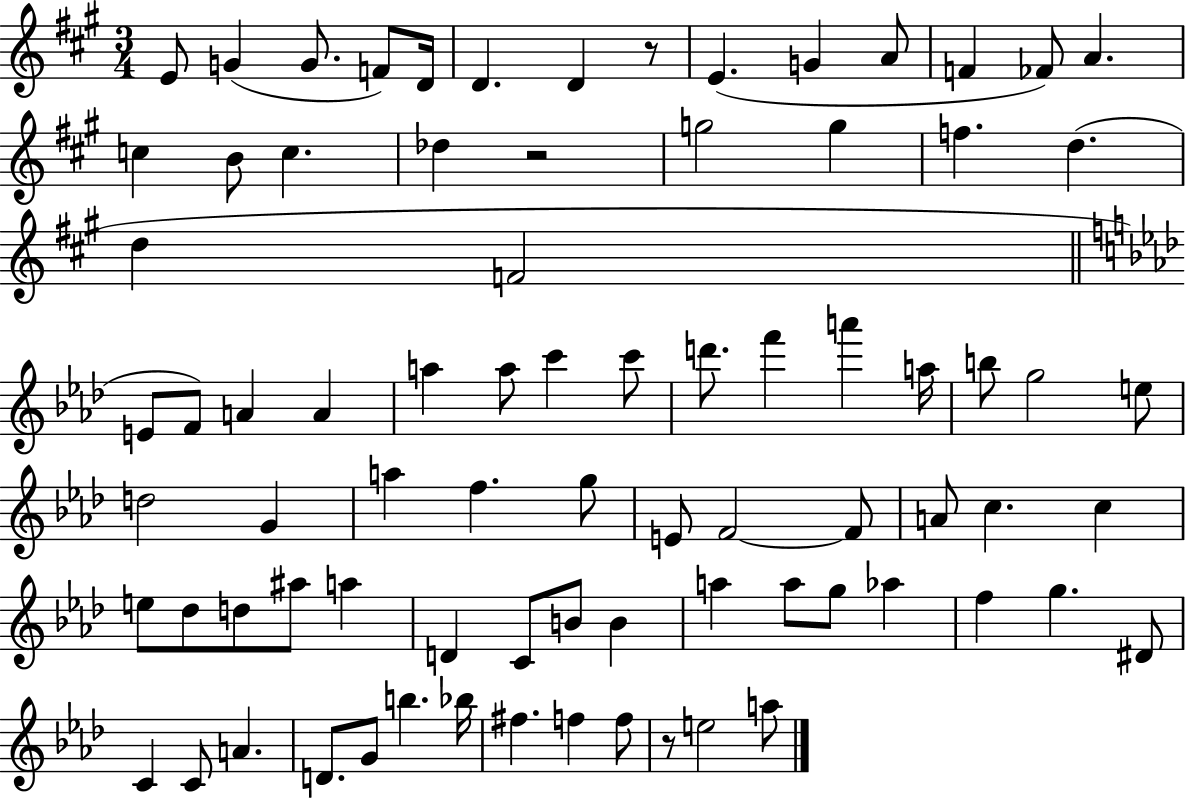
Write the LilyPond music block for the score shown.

{
  \clef treble
  \numericTimeSignature
  \time 3/4
  \key a \major
  e'8 g'4( g'8. f'8) d'16 | d'4. d'4 r8 | e'4.( g'4 a'8 | f'4 fes'8) a'4. | \break c''4 b'8 c''4. | des''4 r2 | g''2 g''4 | f''4. d''4.( | \break d''4 f'2 | \bar "||" \break \key f \minor e'8 f'8) a'4 a'4 | a''4 a''8 c'''4 c'''8 | d'''8. f'''4 a'''4 a''16 | b''8 g''2 e''8 | \break d''2 g'4 | a''4 f''4. g''8 | e'8 f'2~ f'8 | a'8 c''4. c''4 | \break e''8 des''8 d''8 ais''8 a''4 | d'4 c'8 b'8 b'4 | a''4 a''8 g''8 aes''4 | f''4 g''4. dis'8 | \break c'4 c'8 a'4. | d'8. g'8 b''4. bes''16 | fis''4. f''4 f''8 | r8 e''2 a''8 | \break \bar "|."
}